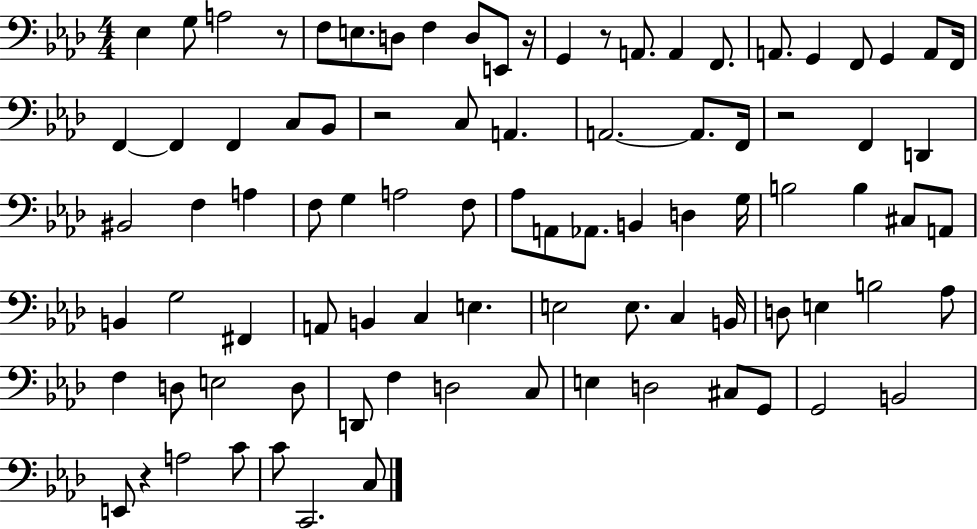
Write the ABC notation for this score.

X:1
T:
M:4/4
L:1/8
K:Ab clef=bass
E,2 G, =A,4 z | F, =E,3/2 =D, F,2 =D, =E,, z/2 | G,,2 z =A,,3/2 =A,,2 F,,3/2 | =A,,3/2 G,,2 F,, G,,2 =A,, F,,/2 |
F,,2- F,,2 F,,2 C, B,, | z4 C, =A,,3 | =A,,6- =A,,3/2 F,,/2 | z4 F,,2 =D,,2 |
^B,,4 F,2 =A,2 | F, G,2 =A,4 F, | A, =A,, _A,,3/2 =B,,2 =D,2 G,/2 | =B,4 =B,2 ^C, =A,, |
=B,,2 G,4 ^F,,2 | =A,, =B,,2 C,2 =E,3 | =E,4 =E,3/2 C,2 =B,,/2 | =D, =E,2 =B,4 A, |
F,2 =D, =E,4 =D, | =D,, F,2 =D,4 C, | =E,2 =D,4 ^C, G,, | G,,4 =B,,4 |
=E,, z2 =A,4 C | C C,,6 C, |]